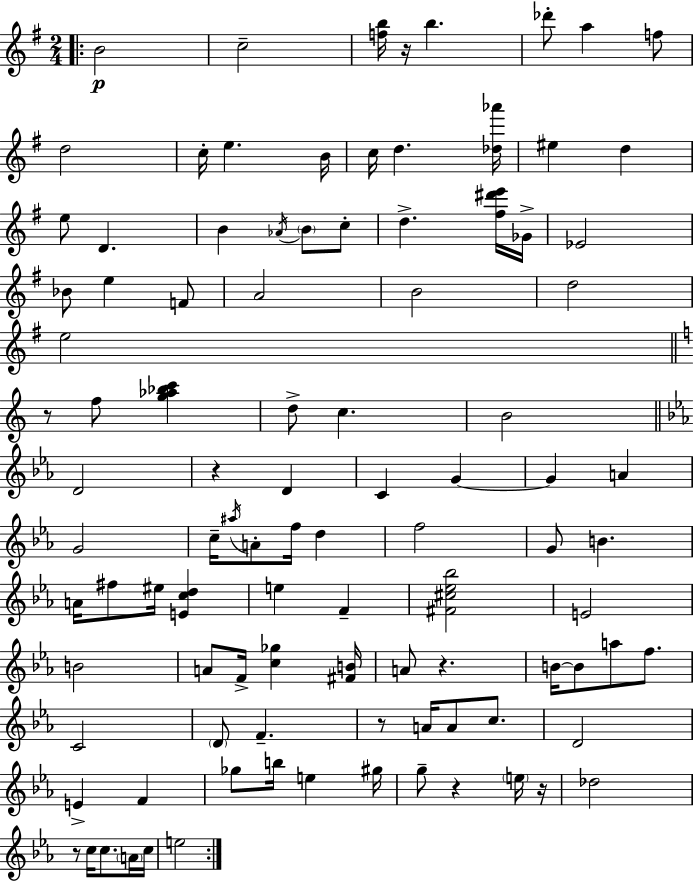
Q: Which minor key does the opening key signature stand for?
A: E minor